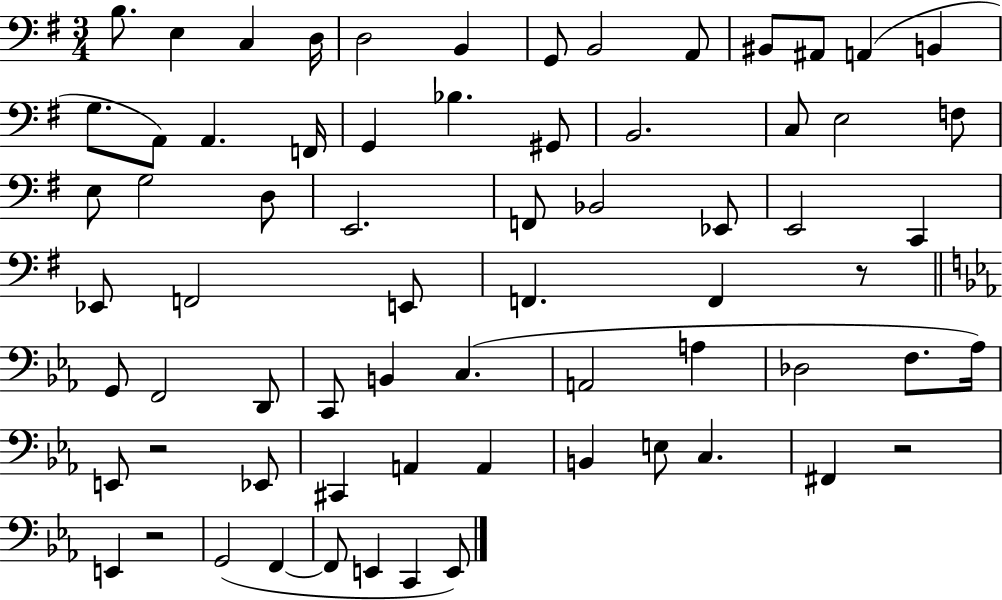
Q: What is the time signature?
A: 3/4